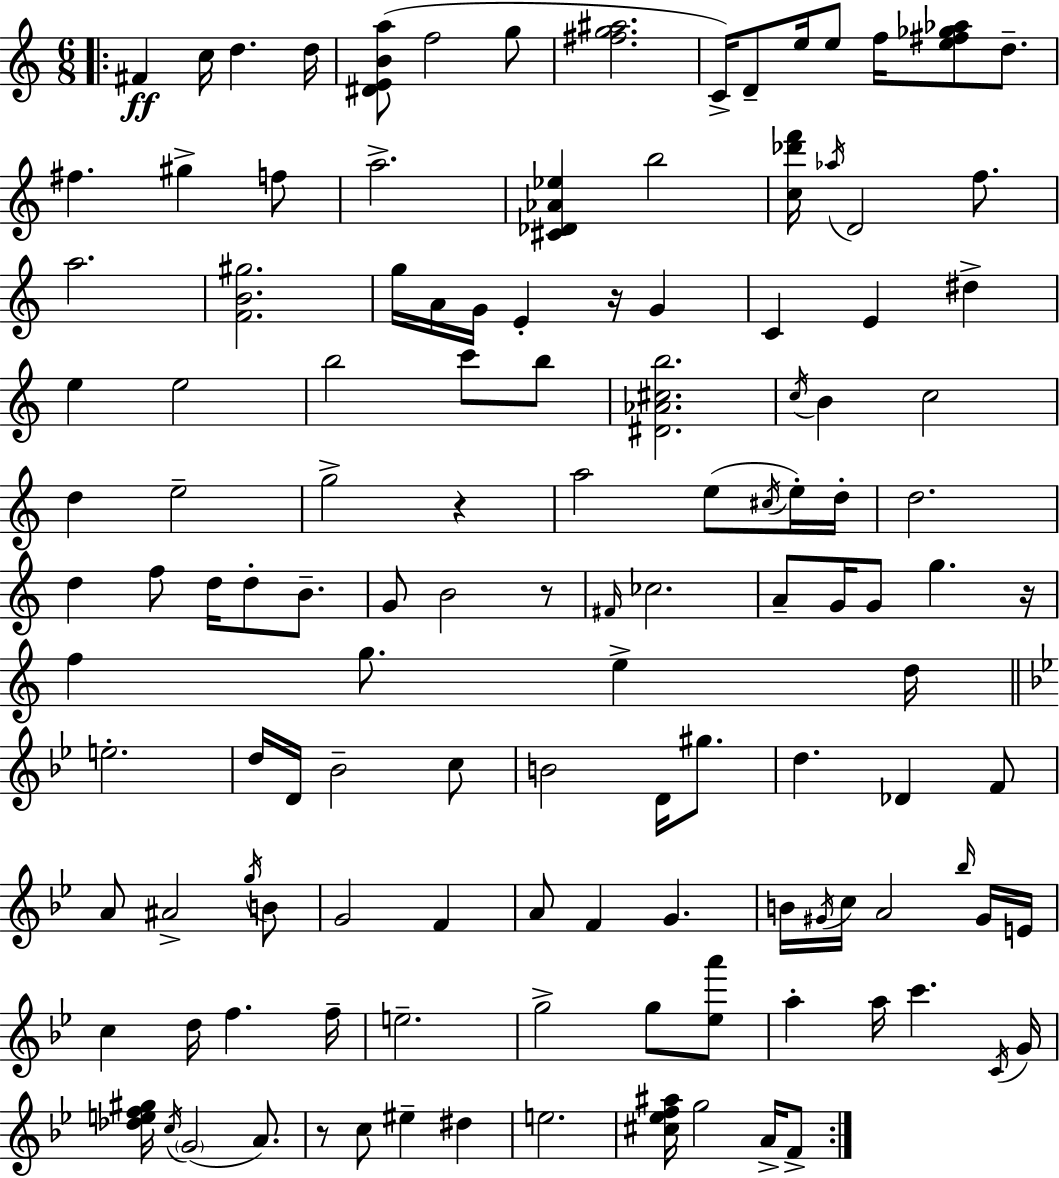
F#4/q C5/s D5/q. D5/s [D#4,E4,B4,A5]/e F5/h G5/e [F#5,G5,A#5]/h. C4/s D4/e E5/s E5/e F5/s [E5,F#5,Gb5,Ab5]/e D5/e. F#5/q. G#5/q F5/e A5/h. [C#4,Db4,Ab4,Eb5]/q B5/h [C5,Db6,F6]/s {Ab5/s} D4/h F5/e. A5/h. [F4,B4,G#5]/h. G5/s A4/s G4/s E4/q R/s G4/q C4/q E4/q D#5/q E5/q E5/h B5/h C6/e B5/e [D#4,Ab4,C#5,B5]/h. {C5/s} B4/q C5/h D5/q E5/h G5/h R/q A5/h E5/e {C#5/s} E5/s D5/s D5/h. D5/q F5/e D5/s D5/e B4/e. G4/e B4/h R/e {F#4/s} Cb5/h. A4/e G4/s G4/e G5/q. R/s F5/q G5/e. E5/q D5/s E5/h. D5/s D4/s Bb4/h C5/e B4/h D4/s G#5/e. D5/q. Db4/q F4/e A4/e A#4/h {G5/s} B4/e G4/h F4/q A4/e F4/q G4/q. B4/s {G#4/s} C5/s A4/h {Bb5/s} G#4/s E4/s C5/q D5/s F5/q. F5/s E5/h. G5/h G5/e [Eb5,A6]/e A5/q A5/s C6/q. {C4/s} G4/s [Db5,E5,F5,G#5]/s {C5/s} G4/h A4/e. R/e C5/e E#5/q D#5/q E5/h. [C#5,Eb5,F5,A#5]/s G5/h A4/s F4/e